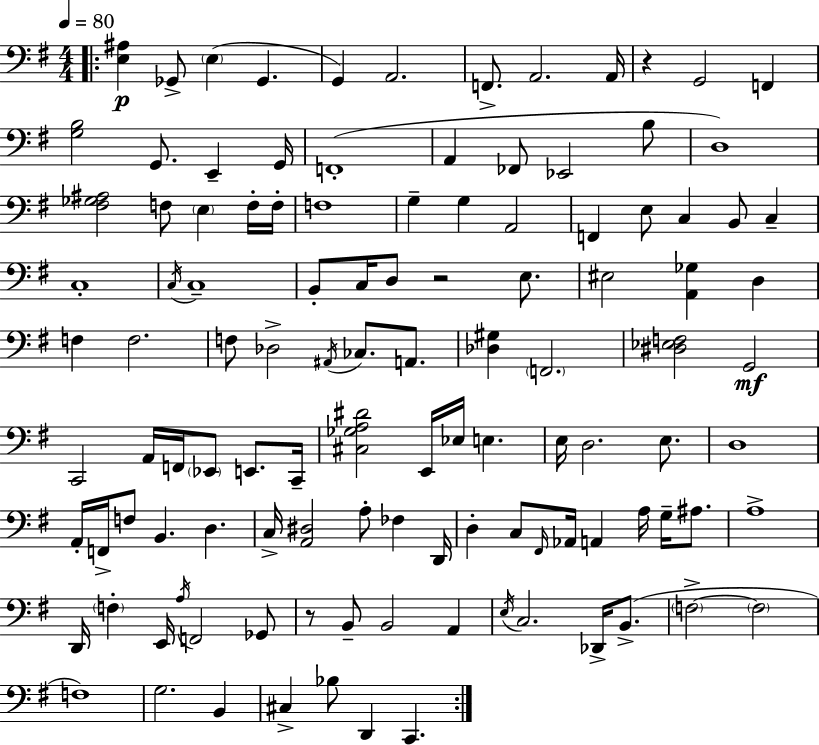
X:1
T:
M:4/4
L:1/8
Q:1/4=80
K:Em clef=bass
|: !p![E,^A,]2 !accent!_G,, (E,2 _G,,3 | G,,2) A,,6 | !accent!=F,,3/2 A,,6 A,,/2 | z2 G,,4 =F,,2 |
[G,B,]4 G,,3/2 !tenuto!E,,2 G,,/2 | (.=F,,8 | A,,2 _F,, _E,,4 B, | D,8) |
[F,_G,^A,]4 =F, E,2 .=F,/2 .=F,/2 | =F,8 | !tenuto!G,2 G,2 A,,4 | =F,,2 E, C,2 B,, !tenuto!C,2 |
.C,8 | {/C,/2} !tenuto!C,8 | .B,, C,/2 D, z4 E,3/2 | ^E,4 [A,,_G,]2 D,2 |
=F,2 =F,6 | =F, !accent!_D,4 {/^A,,/2} _C,3/2 =A,,3/2 | [_D,^G,]2 =F,,6 | [^D,_E,=F,]4 !mf!G,,4 |
C,,4 A,,/2 =F,,/2 _E,, =E,,3/2 !tenuto!C,,/2 | [^C,_G,A,^D]4 E,,/2 _E,/2 =E,3 | E,/2 D,6 E,3/2 | D,8 |
.A,,/2 !accent!=F,,/2 =F, B,,3 D,3 | !accent!C,/2 [A,,^D,]4 .A, _F,2 =D,,/2 | .D,2 C, {F,,/2} _A,,/2 =A,,2 =A,/2 !tenuto!G,/2 ^A,3/2 | !accent!A,8 |
D,,/2 .=F,2 E,,/2 {/A,/2} =F,,4 _G,, | z !tenuto!B,, B,,4 A,,2 | {/E,/2} C,6 !accent!_D,,/2 (!accent!B,,3/2 | !accent!=F,4- =F,4 |
=F,8) | G,6 B,,2 | !accent!^C,2 _B, D,,2 =C,,3 :|